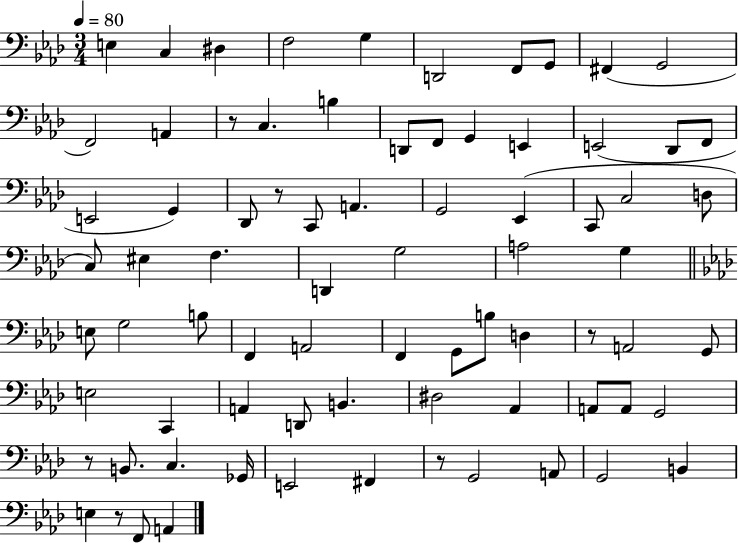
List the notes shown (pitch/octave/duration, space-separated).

E3/q C3/q D#3/q F3/h G3/q D2/h F2/e G2/e F#2/q G2/h F2/h A2/q R/e C3/q. B3/q D2/e F2/e G2/q E2/q E2/h Db2/e F2/e E2/h G2/q Db2/e R/e C2/e A2/q. G2/h Eb2/q C2/e C3/h D3/e C3/e E#3/q F3/q. D2/q G3/h A3/h G3/q E3/e G3/h B3/e F2/q A2/h F2/q G2/e B3/e D3/q R/e A2/h G2/e E3/h C2/q A2/q D2/e B2/q. D#3/h Ab2/q A2/e A2/e G2/h R/e B2/e. C3/q. Gb2/s E2/h F#2/q R/e G2/h A2/e G2/h B2/q E3/q R/e F2/e A2/q